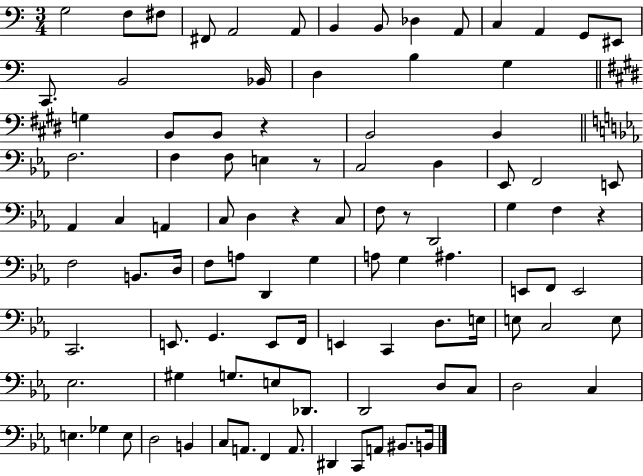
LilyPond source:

{
  \clef bass
  \numericTimeSignature
  \time 3/4
  \key c \major
  g2 f8 fis8 | fis,8 a,2 a,8 | b,4 b,8 des4 a,8 | c4 a,4 g,8 eis,8 | \break c,8. b,2 bes,16 | d4 b4 g4 | \bar "||" \break \key e \major g4 b,8 b,8 r4 | b,2 b,4 | \bar "||" \break \key c \minor f2. | f4 f8 e4 r8 | c2 d4 | ees,8 f,2 e,8 | \break aes,4 c4 a,4 | c8 d4 r4 c8 | f8 r8 d,2 | g4 f4 r4 | \break f2 b,8. d16 | f8 a8 d,4 g4 | a8 g4 ais4. | e,8 f,8 e,2 | \break c,2. | e,8. g,4. e,8 f,16 | e,4 c,4 d8. e16 | e8 c2 e8 | \break ees2. | gis4 g8. e8 des,8. | d,2 d8 c8 | d2 c4 | \break e4. ges4 e8 | d2 b,4 | c8 a,8. f,4 a,8. | dis,4 c,8 a,8 bis,8. b,16 | \break \bar "|."
}